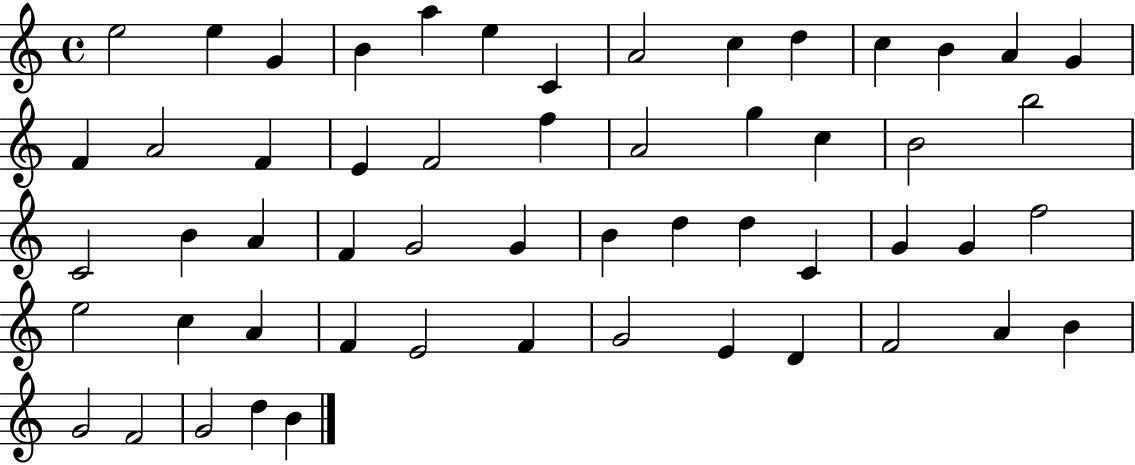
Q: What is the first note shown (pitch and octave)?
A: E5